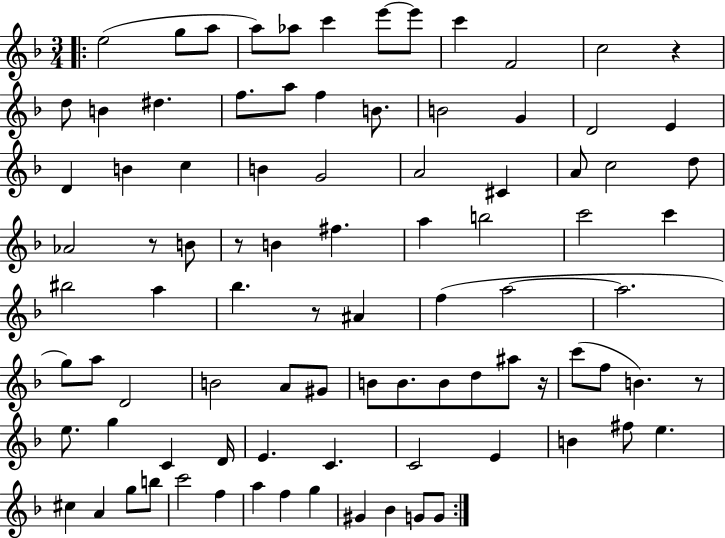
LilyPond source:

{
  \clef treble
  \numericTimeSignature
  \time 3/4
  \key f \major
  \repeat volta 2 { \bar ".|:" e''2( g''8 a''8 | a''8) aes''8 c'''4 e'''8~ e'''8 | c'''4 f'2 | c''2 r4 | \break d''8 b'4 dis''4. | f''8. a''8 f''4 b'8. | b'2 g'4 | d'2 e'4 | \break d'4 b'4 c''4 | b'4 g'2 | a'2 cis'4 | a'8 c''2 d''8 | \break aes'2 r8 b'8 | r8 b'4 fis''4. | a''4 b''2 | c'''2 c'''4 | \break bis''2 a''4 | bes''4. r8 ais'4 | f''4( a''2~ | a''2. | \break g''8) a''8 d'2 | b'2 a'8 gis'8 | b'8 b'8. b'8 d''8 ais''8 r16 | c'''8( f''8 b'4.) r8 | \break e''8. g''4 c'4 d'16 | e'4. c'4. | c'2 e'4 | b'4 fis''8 e''4. | \break cis''4 a'4 g''8 b''8 | c'''2 f''4 | a''4 f''4 g''4 | gis'4 bes'4 g'8 g'8 | \break }
}